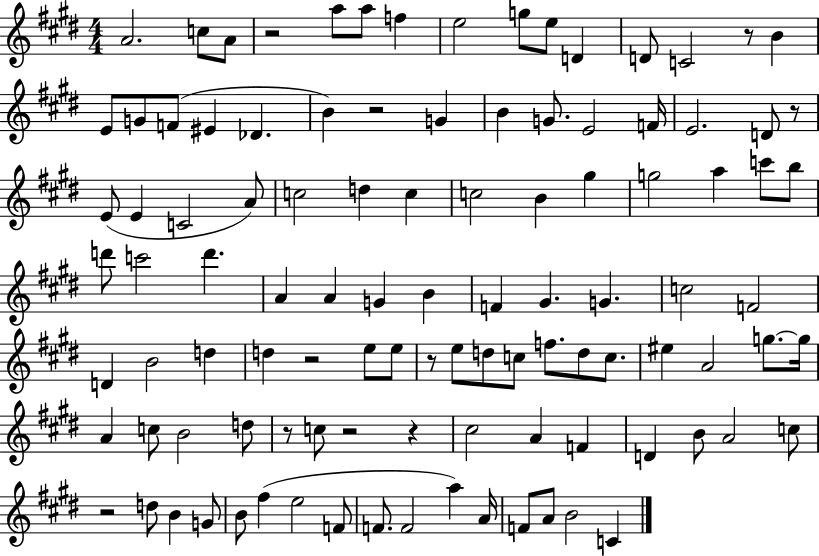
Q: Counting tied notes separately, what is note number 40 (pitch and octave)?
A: B5